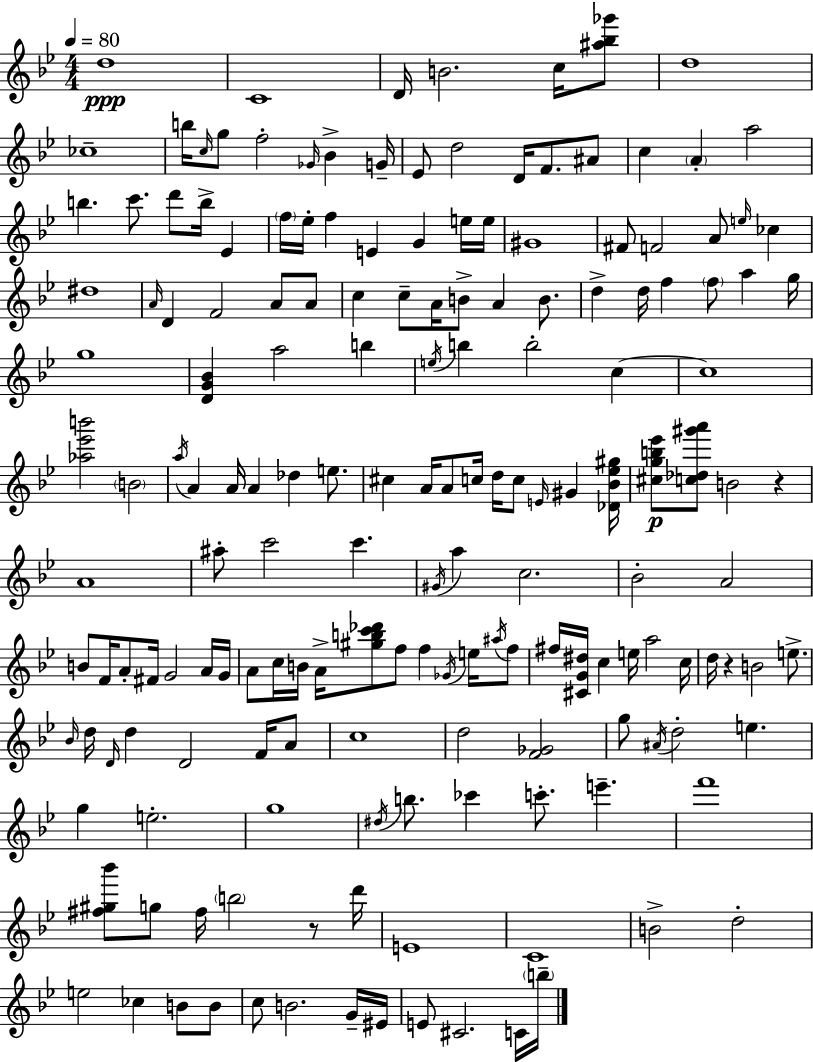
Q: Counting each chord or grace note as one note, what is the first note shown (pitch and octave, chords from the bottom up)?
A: D5